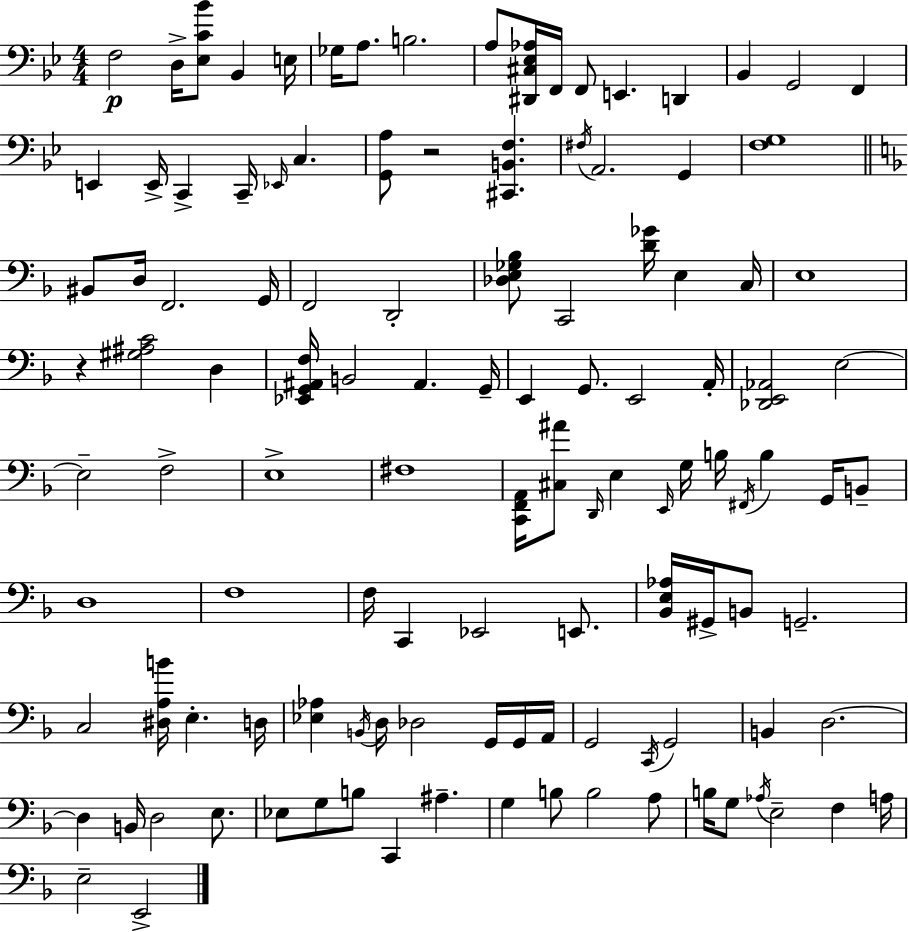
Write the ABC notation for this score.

X:1
T:
M:4/4
L:1/8
K:Gm clef=bass
!p!F,4 !accent!D,/2 [E,CB] B,,2 =E,/2 | _G,/2 A,3/2 =B,6 | A, [^D,,^C,E,_A,]/2 F,,/2 F,, =E,,3 =D,,2 | B,,2 G,,4 F,,2 |
=E,,2 !accent!=E,,/2 !accent!C,,2 !tenuto!C,,/2 {_E,,/2} C,3 | [G,,A,] z4 [^C,,=B,,F,]3 | {/^F,/2} A,,6 G,,2 | [F,G,]8 ||
K:F clef=bass
^B,, D,/2 F,,6 G,,/2 | F,,4 .D,,4 | [_D,E,_G,B,] C,,4 [=D_G]/2 E,2 C,/2 | E,8 |
z2 [^G,^A,C]4 D,2 | [_E,,G,,^A,,F,]/2 =B,,4 ^A,,3 !tenuto!G,,/2 | E,,2 G,,3/2 E,,4 .A,,/2 | [_D,,E,,_A,,]4 E,4- |
!tenuto!E,4 !accent!F,4 | !accent!E,8 | ^F,8 | [C,,F,,A,,]/2 [^C,^A] {D,,/2} E,2 {E,,/2} G,/2 =B,/2 {/^F,,/2} =B,2 G,,/2 !tenuto!=B,, |
D,8 | F,8 | F,/2 C,,2 _E,,4 =E,,3/2 | [B,,E,_A,]/2 !accent!^G,,/2 =B,, !tenuto!=G,,6 |
C,4 [^D,A,=B]/2 .E,3 =D,/2 | [_E,_A,]2 {/=B,,/2} D,/2 _D,4 G,,/2 G,,/2 =A,,/2 | G,,4 {/C,,/2} G,,4 | =B,,2 D,6- |
D,2 =B,,/2 D,4 E,3/2 | _E, G, =B, C,,2 !tenuto!^A,3 | G,2 =B, =B,4 A, | =B,/2 G, {/_A,/2} !tenuto!E,4 F,2 =A,/2 |
!tenuto!E,4 !accent!E,,4 |]